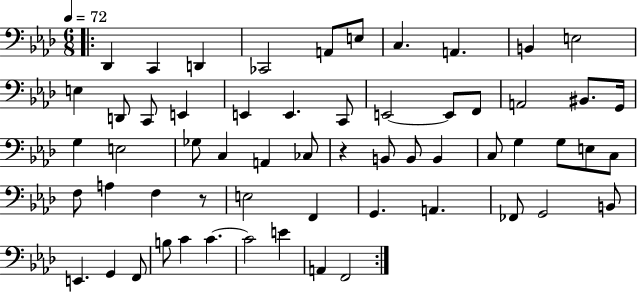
Db2/q C2/q D2/q Cb2/h A2/e E3/e C3/q. A2/q. B2/q E3/h E3/q D2/e C2/e E2/q E2/q E2/q. C2/e E2/h E2/e F2/e A2/h B#2/e. G2/s G3/q E3/h Gb3/e C3/q A2/q Cb3/e R/q B2/e B2/e B2/q C3/e G3/q G3/e E3/e C3/e F3/e A3/q F3/q R/e E3/h F2/q G2/q. A2/q. Fb2/e G2/h B2/e E2/q. G2/q F2/e B3/e C4/q C4/q. C4/h E4/q A2/q F2/h